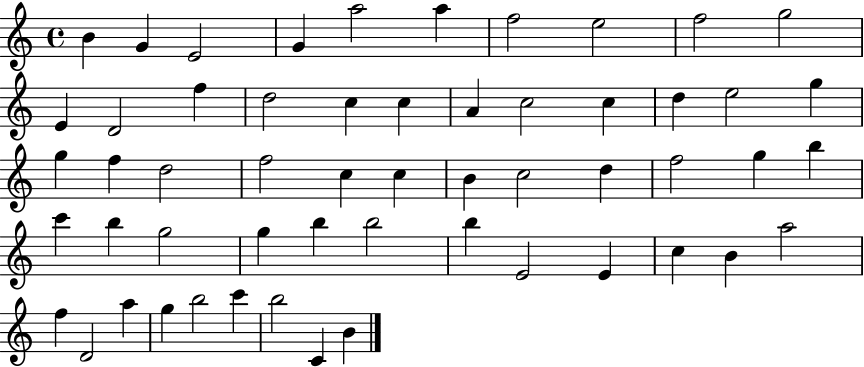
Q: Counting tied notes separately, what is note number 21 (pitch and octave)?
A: E5